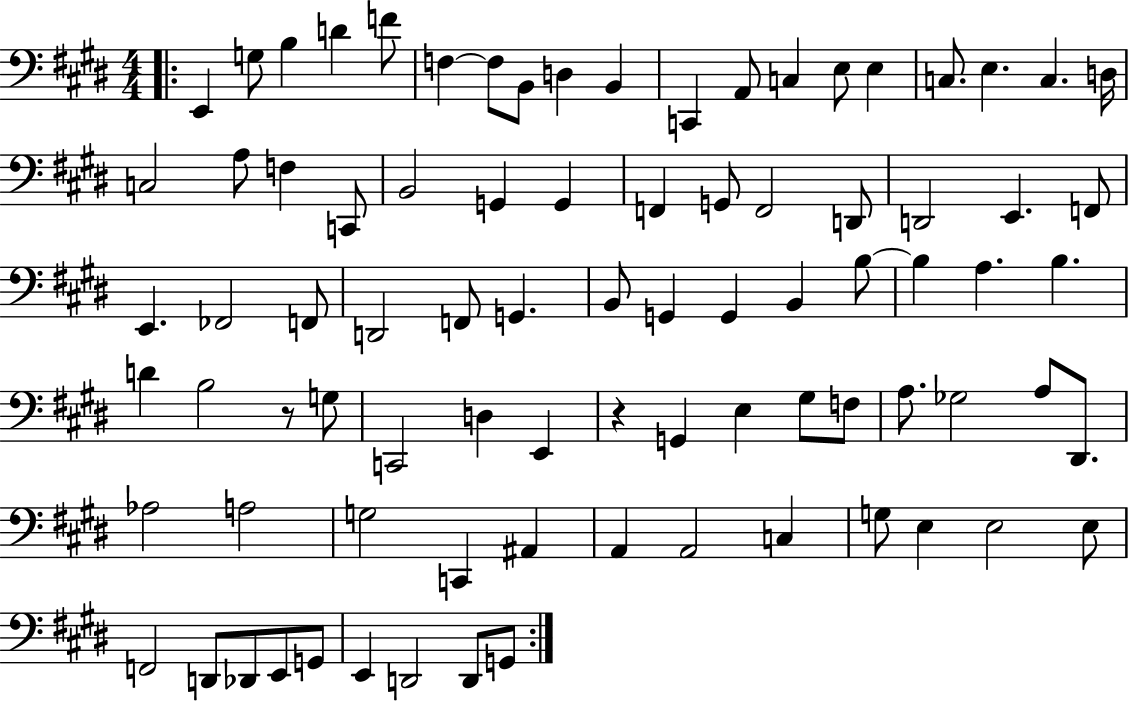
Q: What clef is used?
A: bass